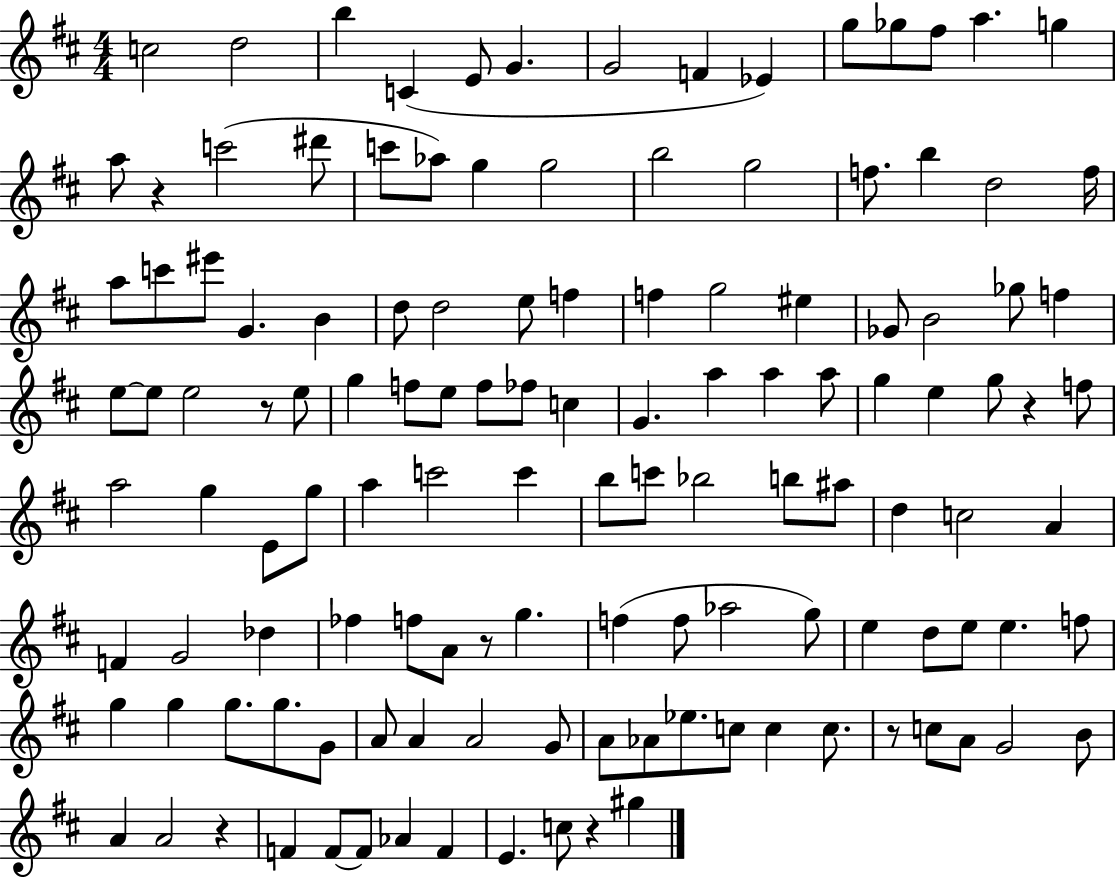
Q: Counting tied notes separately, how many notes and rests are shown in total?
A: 128